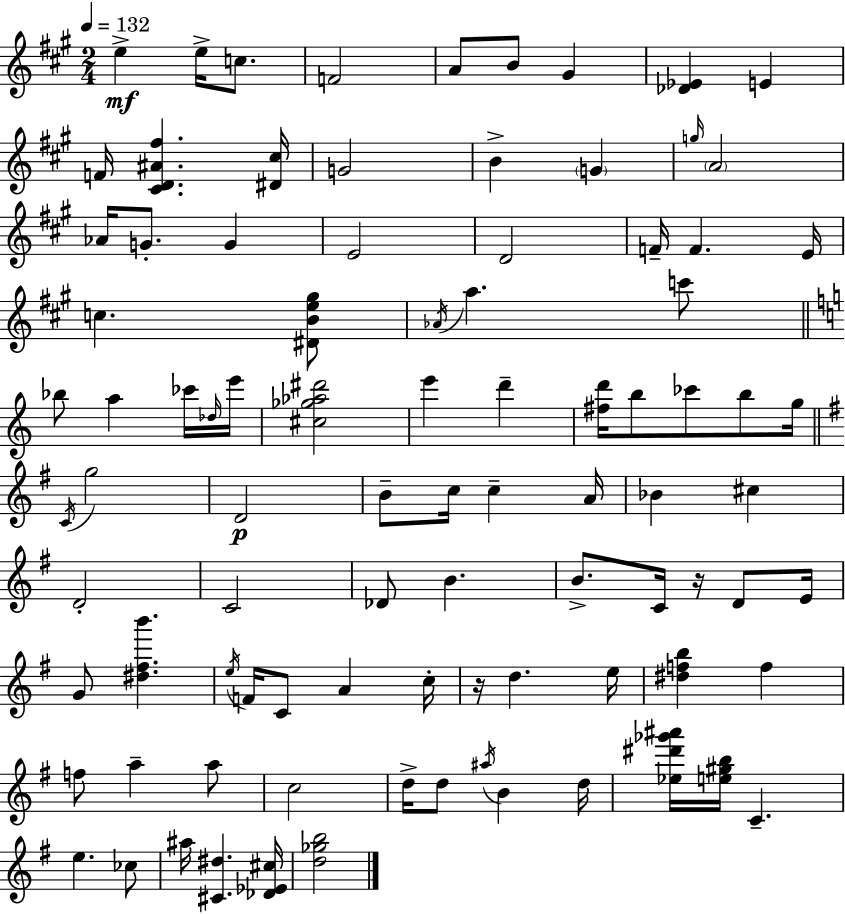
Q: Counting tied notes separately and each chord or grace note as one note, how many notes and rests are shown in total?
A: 91